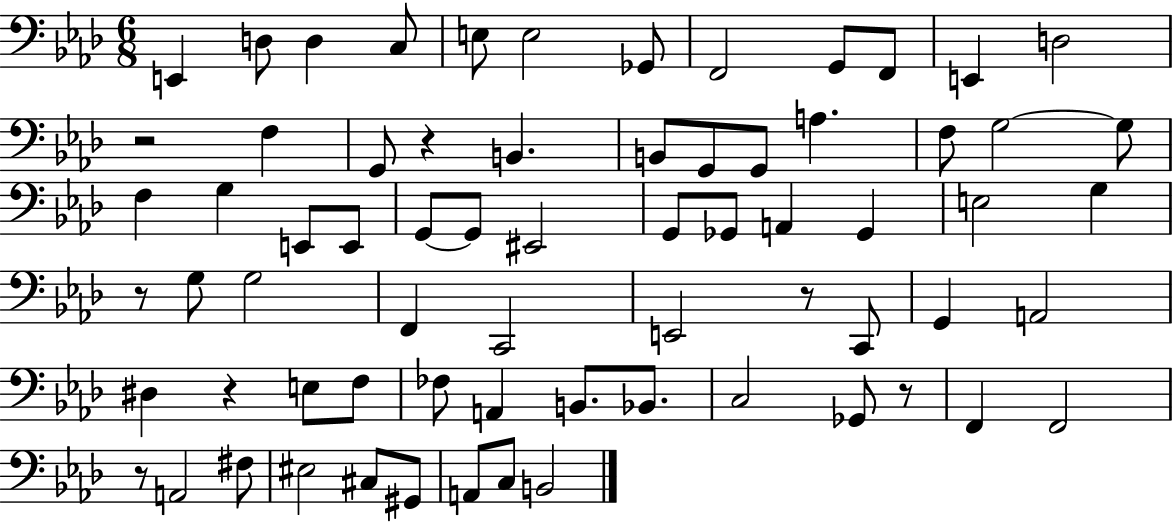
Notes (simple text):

E2/q D3/e D3/q C3/e E3/e E3/h Gb2/e F2/h G2/e F2/e E2/q D3/h R/h F3/q G2/e R/q B2/q. B2/e G2/e G2/e A3/q. F3/e G3/h G3/e F3/q G3/q E2/e E2/e G2/e G2/e E#2/h G2/e Gb2/e A2/q Gb2/q E3/h G3/q R/e G3/e G3/h F2/q C2/h E2/h R/e C2/e G2/q A2/h D#3/q R/q E3/e F3/e Fb3/e A2/q B2/e. Bb2/e. C3/h Gb2/e R/e F2/q F2/h R/e A2/h F#3/e E#3/h C#3/e G#2/e A2/e C3/e B2/h